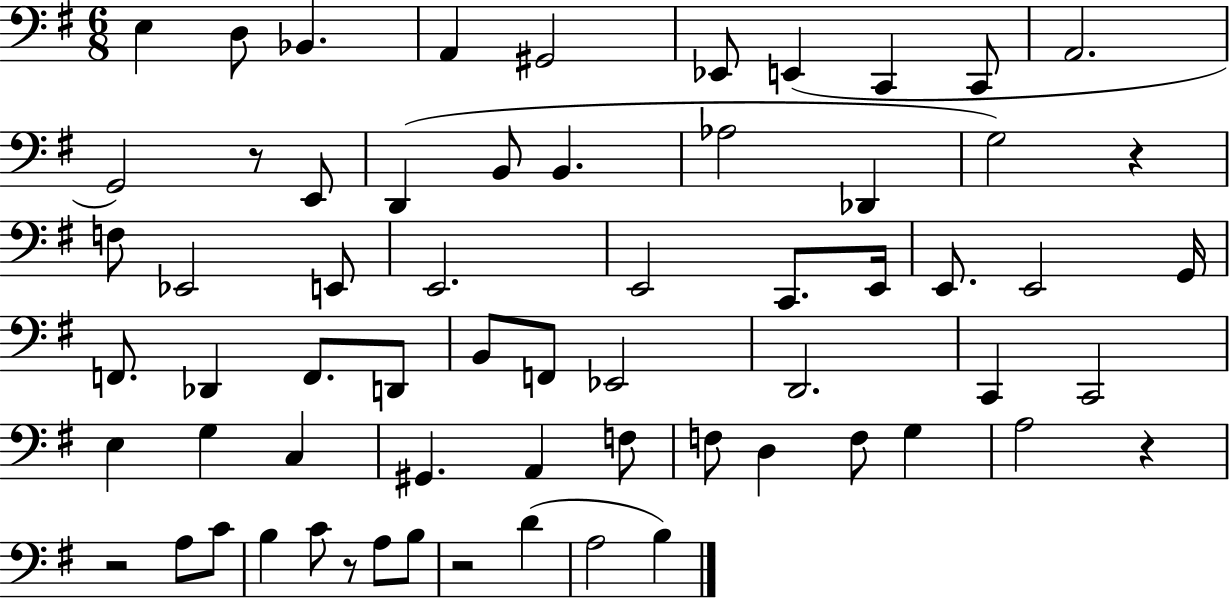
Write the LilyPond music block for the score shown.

{
  \clef bass
  \numericTimeSignature
  \time 6/8
  \key g \major
  e4 d8 bes,4. | a,4 gis,2 | ees,8 e,4( c,4 c,8 | a,2. | \break g,2) r8 e,8 | d,4( b,8 b,4. | aes2 des,4 | g2) r4 | \break f8 ees,2 e,8 | e,2. | e,2 c,8. e,16 | e,8. e,2 g,16 | \break f,8. des,4 f,8. d,8 | b,8 f,8 ees,2 | d,2. | c,4 c,2 | \break e4 g4 c4 | gis,4. a,4 f8 | f8 d4 f8 g4 | a2 r4 | \break r2 a8 c'8 | b4 c'8 r8 a8 b8 | r2 d'4( | a2 b4) | \break \bar "|."
}